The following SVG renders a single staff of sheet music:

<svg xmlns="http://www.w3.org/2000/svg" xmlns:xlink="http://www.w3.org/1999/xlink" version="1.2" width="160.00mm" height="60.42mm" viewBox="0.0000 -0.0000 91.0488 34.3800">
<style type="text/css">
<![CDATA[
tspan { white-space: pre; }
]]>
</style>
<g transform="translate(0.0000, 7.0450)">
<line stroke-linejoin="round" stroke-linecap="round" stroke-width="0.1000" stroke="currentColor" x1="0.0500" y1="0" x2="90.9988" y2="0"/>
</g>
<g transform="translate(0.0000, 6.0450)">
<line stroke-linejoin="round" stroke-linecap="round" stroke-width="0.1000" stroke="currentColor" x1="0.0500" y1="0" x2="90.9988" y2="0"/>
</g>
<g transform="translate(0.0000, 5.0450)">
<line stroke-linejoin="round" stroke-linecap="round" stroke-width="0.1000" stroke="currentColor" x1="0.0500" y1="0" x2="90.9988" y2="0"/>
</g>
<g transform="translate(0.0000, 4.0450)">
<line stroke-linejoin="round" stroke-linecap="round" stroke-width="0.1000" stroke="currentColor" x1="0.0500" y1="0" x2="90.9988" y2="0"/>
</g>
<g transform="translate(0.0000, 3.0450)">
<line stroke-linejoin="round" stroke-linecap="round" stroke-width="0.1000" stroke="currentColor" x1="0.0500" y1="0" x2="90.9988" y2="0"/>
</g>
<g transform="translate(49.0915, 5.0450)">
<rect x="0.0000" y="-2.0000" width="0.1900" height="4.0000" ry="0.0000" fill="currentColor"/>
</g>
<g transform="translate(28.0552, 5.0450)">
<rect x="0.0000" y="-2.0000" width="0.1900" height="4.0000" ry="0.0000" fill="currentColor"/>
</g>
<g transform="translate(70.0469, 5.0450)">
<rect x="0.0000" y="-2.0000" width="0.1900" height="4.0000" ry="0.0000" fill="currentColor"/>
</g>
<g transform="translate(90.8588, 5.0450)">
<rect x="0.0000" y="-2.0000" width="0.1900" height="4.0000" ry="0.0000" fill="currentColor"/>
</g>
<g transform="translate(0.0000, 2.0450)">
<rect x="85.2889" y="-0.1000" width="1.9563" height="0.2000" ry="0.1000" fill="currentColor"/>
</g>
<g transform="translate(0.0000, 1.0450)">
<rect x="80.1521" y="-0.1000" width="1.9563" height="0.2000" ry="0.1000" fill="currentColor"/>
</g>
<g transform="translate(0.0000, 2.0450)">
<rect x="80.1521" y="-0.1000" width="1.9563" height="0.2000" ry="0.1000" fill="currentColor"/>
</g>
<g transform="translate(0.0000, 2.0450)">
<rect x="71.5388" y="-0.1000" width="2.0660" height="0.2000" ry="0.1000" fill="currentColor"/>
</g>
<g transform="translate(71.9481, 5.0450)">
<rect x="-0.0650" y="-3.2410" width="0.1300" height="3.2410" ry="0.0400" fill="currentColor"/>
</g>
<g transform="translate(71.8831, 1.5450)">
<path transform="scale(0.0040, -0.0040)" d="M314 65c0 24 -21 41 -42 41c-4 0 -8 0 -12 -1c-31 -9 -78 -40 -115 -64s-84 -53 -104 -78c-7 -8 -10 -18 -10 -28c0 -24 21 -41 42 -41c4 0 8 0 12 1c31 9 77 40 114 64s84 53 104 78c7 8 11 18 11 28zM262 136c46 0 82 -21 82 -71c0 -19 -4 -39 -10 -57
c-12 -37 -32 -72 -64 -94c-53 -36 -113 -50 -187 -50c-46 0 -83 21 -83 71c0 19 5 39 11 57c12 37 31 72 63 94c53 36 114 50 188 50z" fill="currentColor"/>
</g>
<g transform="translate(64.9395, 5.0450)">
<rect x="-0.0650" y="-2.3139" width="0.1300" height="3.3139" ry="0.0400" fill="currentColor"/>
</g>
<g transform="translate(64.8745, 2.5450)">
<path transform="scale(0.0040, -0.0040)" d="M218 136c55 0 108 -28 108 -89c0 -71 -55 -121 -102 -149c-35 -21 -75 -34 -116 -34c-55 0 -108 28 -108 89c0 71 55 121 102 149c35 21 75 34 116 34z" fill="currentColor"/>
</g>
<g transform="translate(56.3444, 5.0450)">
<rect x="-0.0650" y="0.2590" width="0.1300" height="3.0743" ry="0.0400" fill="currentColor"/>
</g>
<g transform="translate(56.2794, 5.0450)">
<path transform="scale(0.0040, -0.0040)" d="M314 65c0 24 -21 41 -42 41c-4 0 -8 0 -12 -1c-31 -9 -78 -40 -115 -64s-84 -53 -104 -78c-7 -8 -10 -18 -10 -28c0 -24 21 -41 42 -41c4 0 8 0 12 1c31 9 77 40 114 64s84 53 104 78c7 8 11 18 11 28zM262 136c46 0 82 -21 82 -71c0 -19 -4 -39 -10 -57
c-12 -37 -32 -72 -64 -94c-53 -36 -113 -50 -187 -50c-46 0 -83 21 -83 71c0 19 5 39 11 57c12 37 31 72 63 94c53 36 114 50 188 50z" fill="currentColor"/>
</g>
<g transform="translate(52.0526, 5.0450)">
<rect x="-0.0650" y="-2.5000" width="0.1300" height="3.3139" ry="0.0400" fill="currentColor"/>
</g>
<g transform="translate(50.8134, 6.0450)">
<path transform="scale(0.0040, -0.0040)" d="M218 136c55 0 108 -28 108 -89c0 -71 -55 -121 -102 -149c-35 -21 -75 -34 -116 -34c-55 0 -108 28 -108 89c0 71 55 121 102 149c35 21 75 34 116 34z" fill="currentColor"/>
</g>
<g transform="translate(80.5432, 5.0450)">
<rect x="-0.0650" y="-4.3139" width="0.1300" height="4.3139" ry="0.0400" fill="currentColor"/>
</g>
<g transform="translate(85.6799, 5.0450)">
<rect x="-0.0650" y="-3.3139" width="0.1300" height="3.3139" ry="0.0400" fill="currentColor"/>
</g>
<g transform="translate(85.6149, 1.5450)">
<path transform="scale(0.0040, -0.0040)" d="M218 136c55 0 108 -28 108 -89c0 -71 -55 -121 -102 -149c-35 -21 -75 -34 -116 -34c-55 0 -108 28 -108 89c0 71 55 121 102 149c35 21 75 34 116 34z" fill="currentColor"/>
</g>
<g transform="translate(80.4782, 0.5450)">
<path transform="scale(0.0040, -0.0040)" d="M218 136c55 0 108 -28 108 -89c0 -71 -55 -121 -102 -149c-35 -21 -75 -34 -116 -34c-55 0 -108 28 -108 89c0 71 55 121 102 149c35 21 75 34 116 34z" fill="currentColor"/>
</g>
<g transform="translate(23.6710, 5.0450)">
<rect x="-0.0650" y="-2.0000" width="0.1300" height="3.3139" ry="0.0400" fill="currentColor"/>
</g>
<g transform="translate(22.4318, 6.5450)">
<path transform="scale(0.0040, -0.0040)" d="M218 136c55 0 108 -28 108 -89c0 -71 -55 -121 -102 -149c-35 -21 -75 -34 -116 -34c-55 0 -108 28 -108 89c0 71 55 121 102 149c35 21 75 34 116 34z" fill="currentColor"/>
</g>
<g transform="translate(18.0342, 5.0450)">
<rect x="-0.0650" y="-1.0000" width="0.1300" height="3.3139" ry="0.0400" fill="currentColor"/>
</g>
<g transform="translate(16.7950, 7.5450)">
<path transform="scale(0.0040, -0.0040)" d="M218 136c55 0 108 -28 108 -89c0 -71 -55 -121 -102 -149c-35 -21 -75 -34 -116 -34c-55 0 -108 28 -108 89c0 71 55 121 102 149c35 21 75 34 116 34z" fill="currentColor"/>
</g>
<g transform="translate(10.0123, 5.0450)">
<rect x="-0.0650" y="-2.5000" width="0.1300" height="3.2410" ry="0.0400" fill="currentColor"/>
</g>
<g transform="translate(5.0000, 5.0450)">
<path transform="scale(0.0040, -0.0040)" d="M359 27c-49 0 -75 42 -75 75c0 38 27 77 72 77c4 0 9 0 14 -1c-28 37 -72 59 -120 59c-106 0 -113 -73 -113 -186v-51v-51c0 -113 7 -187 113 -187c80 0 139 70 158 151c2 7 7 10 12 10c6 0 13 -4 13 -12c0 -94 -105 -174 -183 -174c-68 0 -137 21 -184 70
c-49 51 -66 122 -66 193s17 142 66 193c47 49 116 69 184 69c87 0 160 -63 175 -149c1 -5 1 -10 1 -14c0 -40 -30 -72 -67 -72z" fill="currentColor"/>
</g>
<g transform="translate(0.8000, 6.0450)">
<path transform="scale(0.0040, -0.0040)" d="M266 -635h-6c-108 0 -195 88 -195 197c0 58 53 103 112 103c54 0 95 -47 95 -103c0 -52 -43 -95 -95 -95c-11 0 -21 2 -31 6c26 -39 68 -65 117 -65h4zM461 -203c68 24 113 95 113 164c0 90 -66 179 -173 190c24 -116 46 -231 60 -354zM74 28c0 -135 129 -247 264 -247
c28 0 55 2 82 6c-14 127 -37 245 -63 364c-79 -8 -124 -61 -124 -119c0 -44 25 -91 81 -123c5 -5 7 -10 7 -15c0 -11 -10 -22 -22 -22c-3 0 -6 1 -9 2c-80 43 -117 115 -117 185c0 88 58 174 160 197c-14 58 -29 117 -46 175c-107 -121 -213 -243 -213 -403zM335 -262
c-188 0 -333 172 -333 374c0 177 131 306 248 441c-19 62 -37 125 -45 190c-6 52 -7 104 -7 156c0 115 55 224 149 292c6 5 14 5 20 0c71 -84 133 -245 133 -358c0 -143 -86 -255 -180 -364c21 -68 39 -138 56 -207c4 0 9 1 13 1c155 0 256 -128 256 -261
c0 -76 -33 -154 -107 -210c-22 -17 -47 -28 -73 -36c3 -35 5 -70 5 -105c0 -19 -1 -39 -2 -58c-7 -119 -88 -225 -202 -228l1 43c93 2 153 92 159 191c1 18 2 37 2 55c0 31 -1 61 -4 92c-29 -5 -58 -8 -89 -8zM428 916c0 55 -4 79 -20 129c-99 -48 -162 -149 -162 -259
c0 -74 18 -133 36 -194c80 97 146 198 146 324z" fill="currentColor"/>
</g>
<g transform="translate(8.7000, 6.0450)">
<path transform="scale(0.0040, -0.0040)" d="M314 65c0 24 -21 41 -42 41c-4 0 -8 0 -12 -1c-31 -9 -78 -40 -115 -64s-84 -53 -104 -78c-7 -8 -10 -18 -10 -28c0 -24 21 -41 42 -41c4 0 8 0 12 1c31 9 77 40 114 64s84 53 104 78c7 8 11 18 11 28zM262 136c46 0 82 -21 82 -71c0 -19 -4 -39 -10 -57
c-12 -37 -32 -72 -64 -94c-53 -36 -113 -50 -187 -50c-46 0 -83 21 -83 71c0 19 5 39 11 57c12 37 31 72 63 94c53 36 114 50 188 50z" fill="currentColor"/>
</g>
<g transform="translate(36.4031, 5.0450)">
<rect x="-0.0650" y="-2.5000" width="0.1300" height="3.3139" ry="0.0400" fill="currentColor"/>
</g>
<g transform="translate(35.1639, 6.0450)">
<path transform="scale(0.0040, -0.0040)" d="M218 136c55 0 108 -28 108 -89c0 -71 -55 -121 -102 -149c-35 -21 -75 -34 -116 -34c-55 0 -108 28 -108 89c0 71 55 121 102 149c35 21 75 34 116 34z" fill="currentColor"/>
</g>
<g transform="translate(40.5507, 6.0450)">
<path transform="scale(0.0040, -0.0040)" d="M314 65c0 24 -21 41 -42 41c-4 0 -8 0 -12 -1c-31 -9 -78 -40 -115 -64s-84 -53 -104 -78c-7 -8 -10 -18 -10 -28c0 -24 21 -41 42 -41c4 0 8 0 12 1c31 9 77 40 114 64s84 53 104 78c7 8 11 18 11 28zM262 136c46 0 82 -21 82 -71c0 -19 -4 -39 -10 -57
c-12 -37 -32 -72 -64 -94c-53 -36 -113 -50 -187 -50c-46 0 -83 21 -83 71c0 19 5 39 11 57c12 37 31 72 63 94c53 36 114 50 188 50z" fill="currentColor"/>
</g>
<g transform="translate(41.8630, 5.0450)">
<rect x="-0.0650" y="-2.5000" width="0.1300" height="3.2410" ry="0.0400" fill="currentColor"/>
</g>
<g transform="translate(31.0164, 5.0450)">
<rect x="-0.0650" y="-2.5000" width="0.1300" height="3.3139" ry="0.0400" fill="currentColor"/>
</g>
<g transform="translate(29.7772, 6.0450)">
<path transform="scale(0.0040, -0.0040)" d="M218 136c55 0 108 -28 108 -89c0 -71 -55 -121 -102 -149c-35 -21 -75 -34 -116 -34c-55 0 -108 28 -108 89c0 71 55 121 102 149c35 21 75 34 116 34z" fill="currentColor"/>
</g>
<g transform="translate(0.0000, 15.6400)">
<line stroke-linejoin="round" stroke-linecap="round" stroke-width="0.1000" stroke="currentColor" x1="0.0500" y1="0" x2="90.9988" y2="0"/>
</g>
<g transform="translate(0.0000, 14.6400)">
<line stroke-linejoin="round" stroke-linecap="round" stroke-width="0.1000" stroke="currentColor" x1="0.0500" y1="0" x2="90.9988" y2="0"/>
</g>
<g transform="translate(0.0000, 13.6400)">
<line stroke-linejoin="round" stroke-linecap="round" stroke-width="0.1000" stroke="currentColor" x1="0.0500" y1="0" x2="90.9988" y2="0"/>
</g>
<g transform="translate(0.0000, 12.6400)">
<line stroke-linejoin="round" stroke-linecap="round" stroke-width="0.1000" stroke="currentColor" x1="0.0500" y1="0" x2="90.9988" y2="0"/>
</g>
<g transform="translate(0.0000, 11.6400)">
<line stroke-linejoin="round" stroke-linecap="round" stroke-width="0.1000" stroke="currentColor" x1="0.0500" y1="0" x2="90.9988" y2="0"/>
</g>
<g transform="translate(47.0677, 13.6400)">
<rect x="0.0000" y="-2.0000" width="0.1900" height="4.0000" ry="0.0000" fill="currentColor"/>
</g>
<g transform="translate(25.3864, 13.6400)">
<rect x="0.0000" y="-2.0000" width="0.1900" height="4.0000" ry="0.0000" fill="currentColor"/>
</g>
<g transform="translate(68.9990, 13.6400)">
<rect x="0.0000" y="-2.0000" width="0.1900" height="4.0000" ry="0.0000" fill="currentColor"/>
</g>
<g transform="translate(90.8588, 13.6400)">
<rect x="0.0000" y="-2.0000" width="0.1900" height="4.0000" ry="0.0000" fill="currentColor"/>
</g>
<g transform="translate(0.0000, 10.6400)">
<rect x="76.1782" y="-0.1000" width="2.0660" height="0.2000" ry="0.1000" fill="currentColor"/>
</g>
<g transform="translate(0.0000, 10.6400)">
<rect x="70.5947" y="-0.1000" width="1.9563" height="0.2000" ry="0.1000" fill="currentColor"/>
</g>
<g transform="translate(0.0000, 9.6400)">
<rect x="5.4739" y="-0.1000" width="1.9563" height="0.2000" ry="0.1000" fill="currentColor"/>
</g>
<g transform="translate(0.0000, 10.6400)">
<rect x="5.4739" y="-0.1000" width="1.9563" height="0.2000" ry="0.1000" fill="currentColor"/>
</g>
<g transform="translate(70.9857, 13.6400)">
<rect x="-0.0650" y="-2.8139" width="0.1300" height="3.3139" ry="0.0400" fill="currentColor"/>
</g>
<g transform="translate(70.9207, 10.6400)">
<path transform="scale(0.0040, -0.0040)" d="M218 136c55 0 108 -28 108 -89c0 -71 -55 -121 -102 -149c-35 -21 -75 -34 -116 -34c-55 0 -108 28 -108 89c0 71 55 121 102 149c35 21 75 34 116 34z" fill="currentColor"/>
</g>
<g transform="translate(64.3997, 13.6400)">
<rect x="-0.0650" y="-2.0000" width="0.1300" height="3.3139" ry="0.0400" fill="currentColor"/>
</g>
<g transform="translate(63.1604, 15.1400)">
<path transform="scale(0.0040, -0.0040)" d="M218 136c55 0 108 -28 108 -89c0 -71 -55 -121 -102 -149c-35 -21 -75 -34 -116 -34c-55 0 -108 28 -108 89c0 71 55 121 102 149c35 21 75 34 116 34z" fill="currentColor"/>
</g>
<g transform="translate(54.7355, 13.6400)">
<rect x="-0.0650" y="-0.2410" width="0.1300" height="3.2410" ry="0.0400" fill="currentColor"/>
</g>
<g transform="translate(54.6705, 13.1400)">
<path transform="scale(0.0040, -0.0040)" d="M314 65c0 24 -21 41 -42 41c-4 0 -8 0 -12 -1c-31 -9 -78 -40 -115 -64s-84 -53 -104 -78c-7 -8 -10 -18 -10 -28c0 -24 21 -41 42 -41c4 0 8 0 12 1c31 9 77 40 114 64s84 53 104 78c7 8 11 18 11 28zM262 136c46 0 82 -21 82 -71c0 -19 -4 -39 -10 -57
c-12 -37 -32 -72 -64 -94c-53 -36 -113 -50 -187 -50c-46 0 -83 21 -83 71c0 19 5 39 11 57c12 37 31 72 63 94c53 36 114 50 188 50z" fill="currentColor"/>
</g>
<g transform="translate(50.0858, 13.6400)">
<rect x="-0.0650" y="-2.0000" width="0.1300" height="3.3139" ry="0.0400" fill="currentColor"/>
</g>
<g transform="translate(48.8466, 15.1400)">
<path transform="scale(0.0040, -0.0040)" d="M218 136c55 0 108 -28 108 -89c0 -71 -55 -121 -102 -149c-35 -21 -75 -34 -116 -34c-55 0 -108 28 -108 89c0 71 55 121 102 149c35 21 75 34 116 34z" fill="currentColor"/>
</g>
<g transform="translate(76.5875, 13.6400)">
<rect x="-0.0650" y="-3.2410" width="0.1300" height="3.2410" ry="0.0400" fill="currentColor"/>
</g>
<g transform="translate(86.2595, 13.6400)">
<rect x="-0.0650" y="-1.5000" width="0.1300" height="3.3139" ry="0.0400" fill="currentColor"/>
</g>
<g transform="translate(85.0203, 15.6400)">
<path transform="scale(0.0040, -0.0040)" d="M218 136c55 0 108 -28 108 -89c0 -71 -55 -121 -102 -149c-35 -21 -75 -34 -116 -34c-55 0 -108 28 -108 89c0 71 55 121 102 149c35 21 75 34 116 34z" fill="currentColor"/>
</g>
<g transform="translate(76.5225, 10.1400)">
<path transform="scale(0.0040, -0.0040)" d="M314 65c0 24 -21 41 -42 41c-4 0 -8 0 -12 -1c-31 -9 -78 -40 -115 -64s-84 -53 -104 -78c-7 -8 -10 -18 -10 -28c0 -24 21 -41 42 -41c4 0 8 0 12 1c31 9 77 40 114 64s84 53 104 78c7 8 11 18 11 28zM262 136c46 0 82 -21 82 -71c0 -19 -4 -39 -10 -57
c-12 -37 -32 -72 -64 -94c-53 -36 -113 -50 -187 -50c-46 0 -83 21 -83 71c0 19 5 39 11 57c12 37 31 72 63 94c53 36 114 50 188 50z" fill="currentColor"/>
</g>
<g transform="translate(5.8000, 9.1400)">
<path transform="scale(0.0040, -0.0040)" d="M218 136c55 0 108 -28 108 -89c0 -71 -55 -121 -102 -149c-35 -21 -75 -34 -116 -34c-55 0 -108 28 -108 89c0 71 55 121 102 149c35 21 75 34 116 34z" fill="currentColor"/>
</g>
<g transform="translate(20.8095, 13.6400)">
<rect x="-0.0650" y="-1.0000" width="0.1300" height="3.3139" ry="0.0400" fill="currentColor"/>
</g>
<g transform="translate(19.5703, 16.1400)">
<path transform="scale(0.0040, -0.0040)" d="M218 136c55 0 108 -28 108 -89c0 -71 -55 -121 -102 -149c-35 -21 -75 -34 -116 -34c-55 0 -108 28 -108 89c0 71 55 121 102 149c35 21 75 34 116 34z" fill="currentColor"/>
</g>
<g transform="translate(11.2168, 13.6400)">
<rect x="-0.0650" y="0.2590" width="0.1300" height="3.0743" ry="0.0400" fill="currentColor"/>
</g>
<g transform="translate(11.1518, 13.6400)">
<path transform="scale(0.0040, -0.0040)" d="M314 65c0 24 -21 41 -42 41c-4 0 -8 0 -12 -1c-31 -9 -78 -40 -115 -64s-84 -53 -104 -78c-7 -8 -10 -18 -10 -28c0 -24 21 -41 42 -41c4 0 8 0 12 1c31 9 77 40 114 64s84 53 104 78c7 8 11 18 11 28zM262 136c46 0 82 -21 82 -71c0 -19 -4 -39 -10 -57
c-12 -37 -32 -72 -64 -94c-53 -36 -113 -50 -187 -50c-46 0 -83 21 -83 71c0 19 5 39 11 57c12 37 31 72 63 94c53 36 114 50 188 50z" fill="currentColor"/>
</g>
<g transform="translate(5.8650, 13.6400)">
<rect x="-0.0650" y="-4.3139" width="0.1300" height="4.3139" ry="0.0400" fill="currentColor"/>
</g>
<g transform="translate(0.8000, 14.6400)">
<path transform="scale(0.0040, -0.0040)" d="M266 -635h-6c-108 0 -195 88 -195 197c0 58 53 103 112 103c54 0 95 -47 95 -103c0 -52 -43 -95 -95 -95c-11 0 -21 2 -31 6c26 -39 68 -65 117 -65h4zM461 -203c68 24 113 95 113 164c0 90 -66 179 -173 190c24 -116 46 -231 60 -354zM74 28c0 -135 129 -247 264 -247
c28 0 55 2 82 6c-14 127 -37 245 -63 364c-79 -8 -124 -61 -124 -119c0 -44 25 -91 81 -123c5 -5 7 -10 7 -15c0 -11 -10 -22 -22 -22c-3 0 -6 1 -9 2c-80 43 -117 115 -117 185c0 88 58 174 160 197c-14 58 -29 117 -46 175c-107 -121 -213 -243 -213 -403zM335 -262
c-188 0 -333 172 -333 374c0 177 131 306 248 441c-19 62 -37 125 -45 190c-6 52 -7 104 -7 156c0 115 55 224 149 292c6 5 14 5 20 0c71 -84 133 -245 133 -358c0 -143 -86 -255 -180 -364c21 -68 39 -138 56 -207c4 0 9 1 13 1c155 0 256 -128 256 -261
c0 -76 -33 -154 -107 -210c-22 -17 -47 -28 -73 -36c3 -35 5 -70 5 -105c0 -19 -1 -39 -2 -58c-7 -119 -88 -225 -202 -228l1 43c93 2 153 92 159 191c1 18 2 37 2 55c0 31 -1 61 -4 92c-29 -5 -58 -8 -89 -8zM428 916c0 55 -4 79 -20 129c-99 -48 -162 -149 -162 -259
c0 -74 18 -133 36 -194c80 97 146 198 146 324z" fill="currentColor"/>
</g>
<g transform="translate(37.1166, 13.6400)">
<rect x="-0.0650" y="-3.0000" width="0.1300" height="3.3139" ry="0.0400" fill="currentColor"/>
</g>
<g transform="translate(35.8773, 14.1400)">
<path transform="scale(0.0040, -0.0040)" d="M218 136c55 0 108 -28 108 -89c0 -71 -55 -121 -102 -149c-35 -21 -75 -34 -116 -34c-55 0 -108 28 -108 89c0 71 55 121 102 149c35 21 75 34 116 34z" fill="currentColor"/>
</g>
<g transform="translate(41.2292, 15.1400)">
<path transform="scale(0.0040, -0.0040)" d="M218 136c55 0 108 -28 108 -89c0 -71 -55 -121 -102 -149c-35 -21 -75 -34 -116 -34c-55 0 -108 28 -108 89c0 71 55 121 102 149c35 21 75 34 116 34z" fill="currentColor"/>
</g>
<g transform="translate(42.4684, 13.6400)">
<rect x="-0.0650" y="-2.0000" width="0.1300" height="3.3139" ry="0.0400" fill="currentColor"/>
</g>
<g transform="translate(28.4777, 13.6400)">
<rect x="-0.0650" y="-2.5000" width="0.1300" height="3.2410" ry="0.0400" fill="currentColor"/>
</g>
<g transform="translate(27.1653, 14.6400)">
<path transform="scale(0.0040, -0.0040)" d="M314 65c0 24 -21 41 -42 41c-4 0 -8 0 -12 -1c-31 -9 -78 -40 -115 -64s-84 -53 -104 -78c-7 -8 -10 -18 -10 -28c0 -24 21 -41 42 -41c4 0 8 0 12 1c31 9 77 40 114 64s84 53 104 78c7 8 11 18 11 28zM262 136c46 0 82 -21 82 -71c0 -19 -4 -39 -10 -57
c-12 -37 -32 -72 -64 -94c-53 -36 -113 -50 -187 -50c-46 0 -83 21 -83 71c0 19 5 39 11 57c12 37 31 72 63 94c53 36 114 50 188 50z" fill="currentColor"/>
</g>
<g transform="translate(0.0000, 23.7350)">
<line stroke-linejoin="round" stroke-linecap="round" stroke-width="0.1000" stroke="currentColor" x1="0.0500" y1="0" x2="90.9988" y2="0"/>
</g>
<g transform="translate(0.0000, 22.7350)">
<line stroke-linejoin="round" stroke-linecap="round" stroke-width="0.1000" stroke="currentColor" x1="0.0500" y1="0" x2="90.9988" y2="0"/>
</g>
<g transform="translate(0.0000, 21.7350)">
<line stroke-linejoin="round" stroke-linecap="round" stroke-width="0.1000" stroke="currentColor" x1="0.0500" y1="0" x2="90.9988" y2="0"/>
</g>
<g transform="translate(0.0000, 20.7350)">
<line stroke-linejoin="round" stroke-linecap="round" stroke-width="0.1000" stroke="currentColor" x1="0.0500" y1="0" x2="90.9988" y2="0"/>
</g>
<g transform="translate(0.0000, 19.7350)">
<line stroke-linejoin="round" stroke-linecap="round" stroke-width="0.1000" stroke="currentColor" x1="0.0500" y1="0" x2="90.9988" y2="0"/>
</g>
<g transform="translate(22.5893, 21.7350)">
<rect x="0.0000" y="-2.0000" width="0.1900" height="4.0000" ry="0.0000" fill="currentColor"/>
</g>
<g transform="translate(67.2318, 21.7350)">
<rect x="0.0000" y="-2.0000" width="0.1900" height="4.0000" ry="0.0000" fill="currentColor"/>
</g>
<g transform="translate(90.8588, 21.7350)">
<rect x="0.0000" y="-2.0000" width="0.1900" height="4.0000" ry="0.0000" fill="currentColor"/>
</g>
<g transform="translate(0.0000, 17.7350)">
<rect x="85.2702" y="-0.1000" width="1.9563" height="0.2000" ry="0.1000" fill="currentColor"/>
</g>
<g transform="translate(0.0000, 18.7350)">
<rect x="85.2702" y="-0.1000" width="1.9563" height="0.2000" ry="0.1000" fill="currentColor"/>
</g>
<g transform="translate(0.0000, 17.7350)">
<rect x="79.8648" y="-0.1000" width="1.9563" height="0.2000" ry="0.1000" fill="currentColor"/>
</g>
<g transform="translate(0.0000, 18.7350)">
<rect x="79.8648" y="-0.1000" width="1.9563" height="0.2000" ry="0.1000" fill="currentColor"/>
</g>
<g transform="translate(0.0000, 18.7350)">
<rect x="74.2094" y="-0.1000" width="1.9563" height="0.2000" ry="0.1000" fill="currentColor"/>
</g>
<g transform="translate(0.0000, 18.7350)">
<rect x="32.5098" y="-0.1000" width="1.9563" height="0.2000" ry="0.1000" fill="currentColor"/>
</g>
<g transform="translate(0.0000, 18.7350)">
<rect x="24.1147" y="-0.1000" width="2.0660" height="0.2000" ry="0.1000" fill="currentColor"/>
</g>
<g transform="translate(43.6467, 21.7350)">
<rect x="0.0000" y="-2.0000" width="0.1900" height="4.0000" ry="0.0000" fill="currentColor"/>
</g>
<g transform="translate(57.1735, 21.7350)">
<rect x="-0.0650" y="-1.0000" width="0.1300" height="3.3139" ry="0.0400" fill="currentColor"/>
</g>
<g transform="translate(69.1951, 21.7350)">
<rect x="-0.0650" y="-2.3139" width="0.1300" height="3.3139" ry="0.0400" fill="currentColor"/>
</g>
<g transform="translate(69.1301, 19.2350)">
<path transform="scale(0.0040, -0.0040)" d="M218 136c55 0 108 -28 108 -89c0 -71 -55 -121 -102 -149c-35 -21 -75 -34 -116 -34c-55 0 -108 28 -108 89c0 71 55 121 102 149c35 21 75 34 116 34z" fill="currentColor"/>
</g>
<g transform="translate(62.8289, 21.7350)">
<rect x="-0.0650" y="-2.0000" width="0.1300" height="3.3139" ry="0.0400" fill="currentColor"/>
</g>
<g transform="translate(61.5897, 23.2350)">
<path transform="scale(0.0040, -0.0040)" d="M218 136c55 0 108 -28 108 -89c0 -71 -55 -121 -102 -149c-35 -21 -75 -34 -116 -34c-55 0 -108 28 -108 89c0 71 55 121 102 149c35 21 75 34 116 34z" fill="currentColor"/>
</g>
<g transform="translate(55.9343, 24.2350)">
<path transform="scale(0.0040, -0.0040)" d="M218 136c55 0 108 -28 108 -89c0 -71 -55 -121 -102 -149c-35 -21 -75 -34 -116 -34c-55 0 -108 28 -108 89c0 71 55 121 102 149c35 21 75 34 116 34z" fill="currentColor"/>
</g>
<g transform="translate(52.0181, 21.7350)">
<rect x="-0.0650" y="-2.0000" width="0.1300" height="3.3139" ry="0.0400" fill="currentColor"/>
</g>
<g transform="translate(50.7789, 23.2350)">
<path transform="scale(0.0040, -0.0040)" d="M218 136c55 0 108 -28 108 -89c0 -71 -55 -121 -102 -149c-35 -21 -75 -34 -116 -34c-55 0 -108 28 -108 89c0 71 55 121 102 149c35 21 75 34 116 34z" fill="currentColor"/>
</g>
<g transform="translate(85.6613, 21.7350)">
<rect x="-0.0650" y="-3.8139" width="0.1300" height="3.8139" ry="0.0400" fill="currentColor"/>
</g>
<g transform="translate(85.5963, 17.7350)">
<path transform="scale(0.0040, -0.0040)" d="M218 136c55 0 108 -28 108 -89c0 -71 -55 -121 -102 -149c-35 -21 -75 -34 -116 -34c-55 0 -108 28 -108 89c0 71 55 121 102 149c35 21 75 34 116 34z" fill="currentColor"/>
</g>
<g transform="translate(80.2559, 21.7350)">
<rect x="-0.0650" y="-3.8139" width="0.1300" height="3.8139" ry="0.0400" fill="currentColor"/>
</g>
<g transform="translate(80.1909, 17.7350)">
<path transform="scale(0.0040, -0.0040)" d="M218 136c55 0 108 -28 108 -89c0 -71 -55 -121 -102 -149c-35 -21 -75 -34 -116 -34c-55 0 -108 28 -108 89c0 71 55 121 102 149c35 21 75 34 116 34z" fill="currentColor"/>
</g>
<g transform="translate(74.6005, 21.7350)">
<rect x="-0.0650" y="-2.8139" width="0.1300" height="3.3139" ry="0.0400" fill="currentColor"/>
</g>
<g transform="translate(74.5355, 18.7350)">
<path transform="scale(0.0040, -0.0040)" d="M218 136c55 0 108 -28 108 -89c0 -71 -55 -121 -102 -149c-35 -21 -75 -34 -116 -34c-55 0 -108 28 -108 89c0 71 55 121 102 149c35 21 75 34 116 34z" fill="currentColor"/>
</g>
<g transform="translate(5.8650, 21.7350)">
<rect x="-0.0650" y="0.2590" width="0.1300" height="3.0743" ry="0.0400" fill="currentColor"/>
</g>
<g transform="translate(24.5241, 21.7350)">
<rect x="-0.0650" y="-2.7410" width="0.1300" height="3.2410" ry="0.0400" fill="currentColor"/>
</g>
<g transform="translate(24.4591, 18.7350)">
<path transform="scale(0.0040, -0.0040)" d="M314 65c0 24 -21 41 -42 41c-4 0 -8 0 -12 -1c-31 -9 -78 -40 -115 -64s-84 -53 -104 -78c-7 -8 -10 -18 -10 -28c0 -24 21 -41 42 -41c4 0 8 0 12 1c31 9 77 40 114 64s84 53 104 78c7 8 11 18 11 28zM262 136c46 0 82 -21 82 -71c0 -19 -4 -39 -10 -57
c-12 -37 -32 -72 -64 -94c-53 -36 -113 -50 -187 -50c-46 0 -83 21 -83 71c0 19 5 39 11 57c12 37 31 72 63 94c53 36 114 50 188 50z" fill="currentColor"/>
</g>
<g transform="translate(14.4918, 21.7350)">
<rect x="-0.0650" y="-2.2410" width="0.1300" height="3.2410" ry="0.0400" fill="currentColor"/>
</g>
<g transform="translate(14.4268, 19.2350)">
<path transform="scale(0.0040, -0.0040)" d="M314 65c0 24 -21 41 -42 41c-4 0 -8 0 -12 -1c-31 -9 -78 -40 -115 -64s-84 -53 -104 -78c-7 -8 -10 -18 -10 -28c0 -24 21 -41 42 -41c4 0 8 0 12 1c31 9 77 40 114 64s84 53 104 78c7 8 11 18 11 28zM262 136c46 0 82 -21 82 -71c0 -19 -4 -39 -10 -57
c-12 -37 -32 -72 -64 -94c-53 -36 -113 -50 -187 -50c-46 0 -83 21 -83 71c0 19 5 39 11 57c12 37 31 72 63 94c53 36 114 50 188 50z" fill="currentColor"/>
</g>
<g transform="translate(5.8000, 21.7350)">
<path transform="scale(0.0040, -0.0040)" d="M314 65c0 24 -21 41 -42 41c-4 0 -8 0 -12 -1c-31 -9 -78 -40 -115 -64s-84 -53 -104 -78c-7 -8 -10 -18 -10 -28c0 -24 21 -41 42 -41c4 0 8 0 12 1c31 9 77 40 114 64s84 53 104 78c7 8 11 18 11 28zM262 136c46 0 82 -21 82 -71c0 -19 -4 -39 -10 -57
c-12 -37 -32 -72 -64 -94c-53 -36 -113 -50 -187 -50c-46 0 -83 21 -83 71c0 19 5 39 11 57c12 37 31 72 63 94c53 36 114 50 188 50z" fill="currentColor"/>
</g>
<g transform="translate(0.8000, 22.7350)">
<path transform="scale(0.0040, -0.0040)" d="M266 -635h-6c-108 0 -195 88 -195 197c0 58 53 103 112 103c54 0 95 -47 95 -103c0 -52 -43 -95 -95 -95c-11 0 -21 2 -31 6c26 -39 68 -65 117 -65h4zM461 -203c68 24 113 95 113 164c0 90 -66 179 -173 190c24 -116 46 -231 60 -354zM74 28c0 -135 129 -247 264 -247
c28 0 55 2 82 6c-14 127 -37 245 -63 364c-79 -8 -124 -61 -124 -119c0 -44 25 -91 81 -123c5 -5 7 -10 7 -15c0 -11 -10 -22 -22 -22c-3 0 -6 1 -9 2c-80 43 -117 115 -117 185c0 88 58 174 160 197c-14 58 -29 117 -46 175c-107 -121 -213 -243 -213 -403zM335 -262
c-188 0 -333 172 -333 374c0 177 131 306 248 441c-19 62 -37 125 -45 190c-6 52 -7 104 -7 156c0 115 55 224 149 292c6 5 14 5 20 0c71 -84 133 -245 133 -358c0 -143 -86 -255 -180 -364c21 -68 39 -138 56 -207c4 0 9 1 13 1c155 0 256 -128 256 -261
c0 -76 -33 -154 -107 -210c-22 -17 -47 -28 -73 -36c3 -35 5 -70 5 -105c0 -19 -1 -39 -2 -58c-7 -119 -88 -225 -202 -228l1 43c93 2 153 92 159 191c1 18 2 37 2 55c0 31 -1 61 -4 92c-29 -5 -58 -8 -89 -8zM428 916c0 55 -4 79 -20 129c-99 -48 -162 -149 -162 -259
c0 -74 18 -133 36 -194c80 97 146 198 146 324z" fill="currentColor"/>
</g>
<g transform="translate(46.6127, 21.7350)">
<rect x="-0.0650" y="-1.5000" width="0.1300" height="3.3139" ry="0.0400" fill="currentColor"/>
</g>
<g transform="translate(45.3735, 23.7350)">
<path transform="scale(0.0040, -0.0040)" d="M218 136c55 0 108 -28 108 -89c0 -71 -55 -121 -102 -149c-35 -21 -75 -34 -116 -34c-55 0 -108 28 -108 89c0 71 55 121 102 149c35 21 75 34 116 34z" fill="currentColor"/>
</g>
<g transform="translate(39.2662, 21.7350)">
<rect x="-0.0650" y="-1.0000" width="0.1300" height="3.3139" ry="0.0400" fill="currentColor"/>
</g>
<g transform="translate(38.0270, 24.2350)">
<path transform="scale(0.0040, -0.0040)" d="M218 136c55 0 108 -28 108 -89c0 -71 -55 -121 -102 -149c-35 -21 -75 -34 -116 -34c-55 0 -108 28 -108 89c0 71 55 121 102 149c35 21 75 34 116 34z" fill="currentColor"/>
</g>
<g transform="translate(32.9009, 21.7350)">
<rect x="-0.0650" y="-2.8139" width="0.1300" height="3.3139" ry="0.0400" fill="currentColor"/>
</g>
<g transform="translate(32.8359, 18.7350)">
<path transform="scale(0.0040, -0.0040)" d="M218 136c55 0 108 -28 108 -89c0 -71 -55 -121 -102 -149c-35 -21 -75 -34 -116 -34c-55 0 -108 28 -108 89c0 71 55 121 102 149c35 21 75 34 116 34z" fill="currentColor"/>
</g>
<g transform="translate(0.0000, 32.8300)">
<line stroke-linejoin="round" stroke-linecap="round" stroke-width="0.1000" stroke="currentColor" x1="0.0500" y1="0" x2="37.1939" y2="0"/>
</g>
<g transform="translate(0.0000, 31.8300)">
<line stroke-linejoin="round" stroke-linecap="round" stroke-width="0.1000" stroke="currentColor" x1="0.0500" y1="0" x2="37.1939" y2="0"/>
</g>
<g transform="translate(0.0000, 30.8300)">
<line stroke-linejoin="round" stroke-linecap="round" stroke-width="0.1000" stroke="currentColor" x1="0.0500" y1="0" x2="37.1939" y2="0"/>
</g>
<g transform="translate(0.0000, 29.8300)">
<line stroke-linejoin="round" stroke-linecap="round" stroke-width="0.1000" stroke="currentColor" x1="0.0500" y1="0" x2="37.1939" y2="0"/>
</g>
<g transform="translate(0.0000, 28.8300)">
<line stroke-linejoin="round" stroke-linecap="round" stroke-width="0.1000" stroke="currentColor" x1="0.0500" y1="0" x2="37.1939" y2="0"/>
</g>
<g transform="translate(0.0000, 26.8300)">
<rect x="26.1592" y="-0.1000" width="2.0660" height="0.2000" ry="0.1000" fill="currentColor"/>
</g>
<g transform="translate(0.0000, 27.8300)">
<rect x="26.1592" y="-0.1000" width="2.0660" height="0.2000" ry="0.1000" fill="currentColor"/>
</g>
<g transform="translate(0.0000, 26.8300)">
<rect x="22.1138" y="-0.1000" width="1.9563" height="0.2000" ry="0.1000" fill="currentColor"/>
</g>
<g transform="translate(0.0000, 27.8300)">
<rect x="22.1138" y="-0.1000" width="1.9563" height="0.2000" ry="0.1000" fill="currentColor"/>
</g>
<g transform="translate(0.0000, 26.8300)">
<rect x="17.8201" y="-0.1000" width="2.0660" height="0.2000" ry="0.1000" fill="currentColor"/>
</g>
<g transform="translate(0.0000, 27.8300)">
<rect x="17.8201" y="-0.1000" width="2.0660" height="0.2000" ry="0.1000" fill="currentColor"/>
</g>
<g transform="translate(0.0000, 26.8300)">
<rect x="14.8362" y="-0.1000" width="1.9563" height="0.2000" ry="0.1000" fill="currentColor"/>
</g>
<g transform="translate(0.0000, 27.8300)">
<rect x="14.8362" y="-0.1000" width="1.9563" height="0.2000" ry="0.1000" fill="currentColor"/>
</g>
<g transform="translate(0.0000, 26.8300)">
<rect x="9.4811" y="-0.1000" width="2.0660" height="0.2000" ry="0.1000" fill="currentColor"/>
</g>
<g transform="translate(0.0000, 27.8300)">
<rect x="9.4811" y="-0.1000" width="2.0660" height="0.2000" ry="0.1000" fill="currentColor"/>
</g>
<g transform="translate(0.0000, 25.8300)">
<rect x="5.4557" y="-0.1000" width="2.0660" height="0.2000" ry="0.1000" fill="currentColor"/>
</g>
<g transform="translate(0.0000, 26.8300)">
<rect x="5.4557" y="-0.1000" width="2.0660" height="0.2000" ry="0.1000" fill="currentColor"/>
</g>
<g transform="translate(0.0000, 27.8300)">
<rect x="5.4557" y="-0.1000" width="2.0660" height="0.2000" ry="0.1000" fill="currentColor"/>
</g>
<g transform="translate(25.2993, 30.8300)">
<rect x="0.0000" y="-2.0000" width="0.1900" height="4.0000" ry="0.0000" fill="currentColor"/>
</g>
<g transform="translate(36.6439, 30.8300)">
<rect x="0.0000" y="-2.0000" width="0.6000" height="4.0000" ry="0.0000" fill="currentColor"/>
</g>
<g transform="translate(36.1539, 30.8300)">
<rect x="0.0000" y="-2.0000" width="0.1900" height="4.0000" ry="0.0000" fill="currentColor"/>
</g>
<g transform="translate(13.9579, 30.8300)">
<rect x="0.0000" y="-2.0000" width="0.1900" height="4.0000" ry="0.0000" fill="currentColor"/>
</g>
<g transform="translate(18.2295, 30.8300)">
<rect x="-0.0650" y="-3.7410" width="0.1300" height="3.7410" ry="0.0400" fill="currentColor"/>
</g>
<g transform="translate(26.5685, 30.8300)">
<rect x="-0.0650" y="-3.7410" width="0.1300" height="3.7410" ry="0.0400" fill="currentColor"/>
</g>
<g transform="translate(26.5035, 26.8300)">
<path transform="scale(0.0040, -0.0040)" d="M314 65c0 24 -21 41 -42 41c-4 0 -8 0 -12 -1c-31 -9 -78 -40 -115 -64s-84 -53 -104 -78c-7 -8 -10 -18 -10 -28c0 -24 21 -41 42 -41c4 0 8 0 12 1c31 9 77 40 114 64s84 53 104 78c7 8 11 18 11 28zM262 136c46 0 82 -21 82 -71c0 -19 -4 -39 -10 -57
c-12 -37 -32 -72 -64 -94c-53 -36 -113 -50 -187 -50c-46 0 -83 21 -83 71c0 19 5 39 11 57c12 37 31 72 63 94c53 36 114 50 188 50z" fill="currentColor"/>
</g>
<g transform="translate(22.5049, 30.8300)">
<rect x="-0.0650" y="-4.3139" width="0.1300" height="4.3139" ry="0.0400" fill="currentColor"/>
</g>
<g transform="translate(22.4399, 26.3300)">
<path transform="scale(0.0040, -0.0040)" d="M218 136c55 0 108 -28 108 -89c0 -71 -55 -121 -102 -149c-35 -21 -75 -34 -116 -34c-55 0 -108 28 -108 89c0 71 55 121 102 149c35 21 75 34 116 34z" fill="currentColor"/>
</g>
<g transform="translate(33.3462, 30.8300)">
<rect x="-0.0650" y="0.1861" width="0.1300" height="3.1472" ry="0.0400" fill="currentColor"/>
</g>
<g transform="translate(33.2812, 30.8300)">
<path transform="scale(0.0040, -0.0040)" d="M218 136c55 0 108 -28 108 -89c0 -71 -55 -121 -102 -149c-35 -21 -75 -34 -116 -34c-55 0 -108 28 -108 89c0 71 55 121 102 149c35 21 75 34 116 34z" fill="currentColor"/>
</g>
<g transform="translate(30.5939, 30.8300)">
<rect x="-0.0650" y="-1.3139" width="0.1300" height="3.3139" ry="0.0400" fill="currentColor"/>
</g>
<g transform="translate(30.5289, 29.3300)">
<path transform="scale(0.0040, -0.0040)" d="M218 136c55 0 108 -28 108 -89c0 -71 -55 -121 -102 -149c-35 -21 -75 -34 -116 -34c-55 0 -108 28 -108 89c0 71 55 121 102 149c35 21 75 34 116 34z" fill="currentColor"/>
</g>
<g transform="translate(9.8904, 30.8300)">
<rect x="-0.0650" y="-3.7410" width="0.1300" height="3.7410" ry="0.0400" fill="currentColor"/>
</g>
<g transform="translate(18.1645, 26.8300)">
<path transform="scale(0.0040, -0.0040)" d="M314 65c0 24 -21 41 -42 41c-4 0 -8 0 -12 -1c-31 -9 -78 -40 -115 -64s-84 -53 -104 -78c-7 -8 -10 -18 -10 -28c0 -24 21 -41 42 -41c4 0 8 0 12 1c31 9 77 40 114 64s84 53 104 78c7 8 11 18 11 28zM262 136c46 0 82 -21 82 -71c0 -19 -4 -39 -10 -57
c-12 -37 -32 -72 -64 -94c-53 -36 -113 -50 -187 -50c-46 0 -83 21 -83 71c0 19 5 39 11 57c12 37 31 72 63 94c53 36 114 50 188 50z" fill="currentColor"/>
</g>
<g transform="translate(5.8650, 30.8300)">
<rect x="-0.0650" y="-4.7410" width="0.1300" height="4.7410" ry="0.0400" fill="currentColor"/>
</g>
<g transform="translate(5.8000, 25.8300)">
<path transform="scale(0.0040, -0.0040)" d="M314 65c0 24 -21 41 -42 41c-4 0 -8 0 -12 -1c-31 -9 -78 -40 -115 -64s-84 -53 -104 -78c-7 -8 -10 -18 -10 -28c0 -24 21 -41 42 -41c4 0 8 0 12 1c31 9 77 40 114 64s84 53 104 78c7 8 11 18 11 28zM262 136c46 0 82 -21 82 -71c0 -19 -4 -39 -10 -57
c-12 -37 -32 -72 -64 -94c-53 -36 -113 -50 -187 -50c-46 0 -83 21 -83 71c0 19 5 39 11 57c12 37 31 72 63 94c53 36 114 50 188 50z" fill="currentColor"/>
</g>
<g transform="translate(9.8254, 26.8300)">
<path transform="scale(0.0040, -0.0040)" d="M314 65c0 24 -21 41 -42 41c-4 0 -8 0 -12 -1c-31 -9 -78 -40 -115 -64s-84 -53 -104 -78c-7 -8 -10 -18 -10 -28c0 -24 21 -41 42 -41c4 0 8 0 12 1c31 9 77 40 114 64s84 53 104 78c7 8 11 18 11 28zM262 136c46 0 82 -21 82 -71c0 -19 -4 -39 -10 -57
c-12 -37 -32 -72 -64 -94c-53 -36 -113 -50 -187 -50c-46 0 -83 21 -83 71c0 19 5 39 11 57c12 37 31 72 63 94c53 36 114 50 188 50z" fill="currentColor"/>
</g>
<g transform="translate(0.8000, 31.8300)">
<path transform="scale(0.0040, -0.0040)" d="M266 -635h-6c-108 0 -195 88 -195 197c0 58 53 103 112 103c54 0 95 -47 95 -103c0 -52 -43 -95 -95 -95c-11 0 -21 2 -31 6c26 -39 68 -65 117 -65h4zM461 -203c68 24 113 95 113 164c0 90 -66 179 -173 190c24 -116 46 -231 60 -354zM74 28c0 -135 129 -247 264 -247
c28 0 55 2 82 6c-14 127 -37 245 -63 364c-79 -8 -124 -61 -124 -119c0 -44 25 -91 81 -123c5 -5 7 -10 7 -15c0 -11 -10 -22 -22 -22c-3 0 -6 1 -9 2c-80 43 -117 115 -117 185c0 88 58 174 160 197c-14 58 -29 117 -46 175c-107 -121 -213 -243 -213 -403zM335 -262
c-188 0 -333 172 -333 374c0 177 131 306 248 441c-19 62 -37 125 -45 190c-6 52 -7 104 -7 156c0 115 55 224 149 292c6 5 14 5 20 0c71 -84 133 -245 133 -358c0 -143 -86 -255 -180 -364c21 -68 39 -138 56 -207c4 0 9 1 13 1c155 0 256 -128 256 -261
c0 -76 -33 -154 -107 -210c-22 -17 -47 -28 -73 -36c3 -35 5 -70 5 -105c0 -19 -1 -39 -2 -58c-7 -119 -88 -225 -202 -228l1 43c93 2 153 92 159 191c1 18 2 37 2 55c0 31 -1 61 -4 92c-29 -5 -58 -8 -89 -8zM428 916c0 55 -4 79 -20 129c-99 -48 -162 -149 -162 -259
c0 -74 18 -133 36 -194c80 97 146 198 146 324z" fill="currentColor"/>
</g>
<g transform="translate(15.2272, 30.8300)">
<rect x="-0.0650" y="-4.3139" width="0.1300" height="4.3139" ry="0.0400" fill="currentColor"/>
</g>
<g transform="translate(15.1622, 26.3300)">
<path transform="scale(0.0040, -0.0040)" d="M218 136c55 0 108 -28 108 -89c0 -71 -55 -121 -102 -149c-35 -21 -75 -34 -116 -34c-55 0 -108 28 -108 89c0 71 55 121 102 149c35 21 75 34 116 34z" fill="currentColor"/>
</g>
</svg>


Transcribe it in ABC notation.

X:1
T:
M:C
L:1/8
K:C
G4 D2 F2 | G2 G2 G4 | G2 B4 g2 | b4 d'2 b2 |
d'2 B4 D2 | G4 A2 F2 | F2 c4 F2 | a2 b4 E2 |
B4 g4 | a4 a2 D2 | E2 F2 D2 F2 | g2 a2 c'2 c'2 |
e'4 c'4 | d'2 c'4 d'2 | c'4 e2 B2 |]